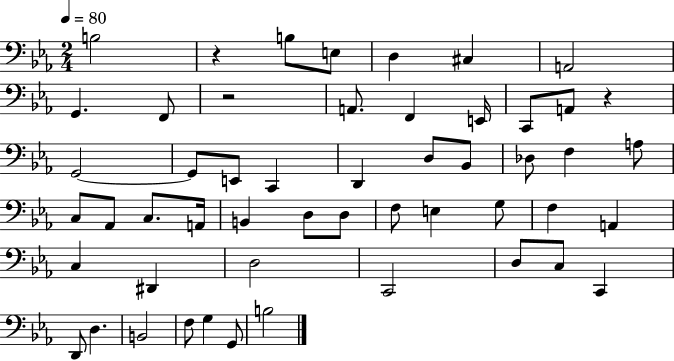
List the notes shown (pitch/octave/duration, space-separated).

B3/h R/q B3/e E3/e D3/q C#3/q A2/h G2/q. F2/e R/h A2/e. F2/q E2/s C2/e A2/e R/q G2/h G2/e E2/e C2/q D2/q D3/e Bb2/e Db3/e F3/q A3/e C3/e Ab2/e C3/e. A2/s B2/q D3/e D3/e F3/e E3/q G3/e F3/q A2/q C3/q D#2/q D3/h C2/h D3/e C3/e C2/q D2/e D3/q. B2/h F3/e G3/q G2/e B3/h